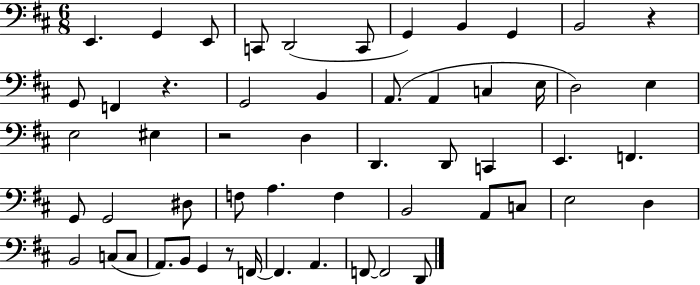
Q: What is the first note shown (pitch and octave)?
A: E2